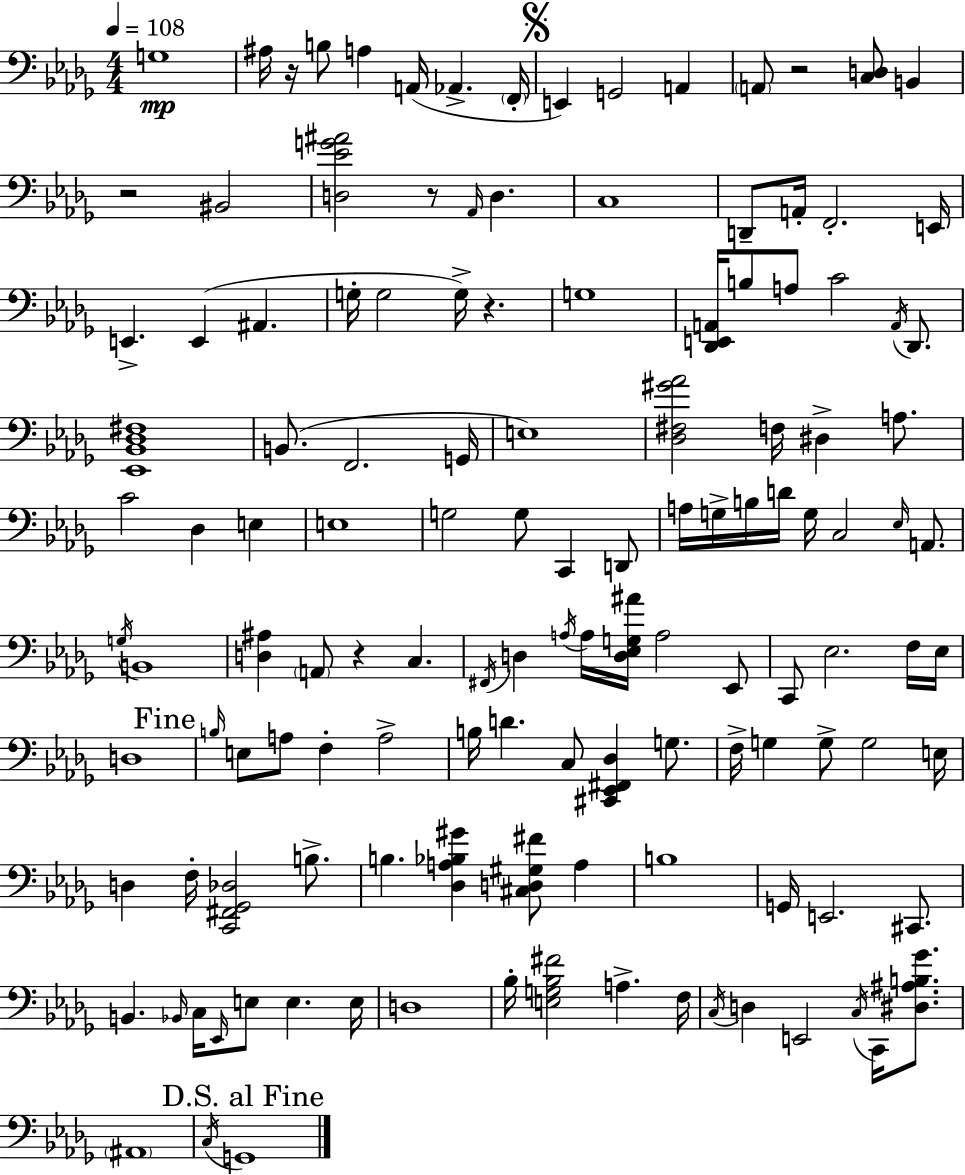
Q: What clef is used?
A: bass